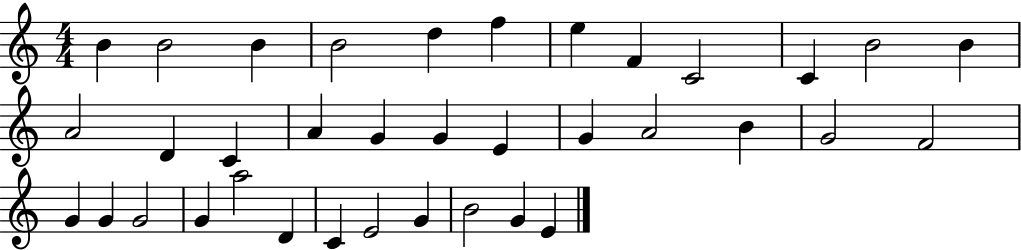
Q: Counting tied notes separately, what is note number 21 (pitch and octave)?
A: A4